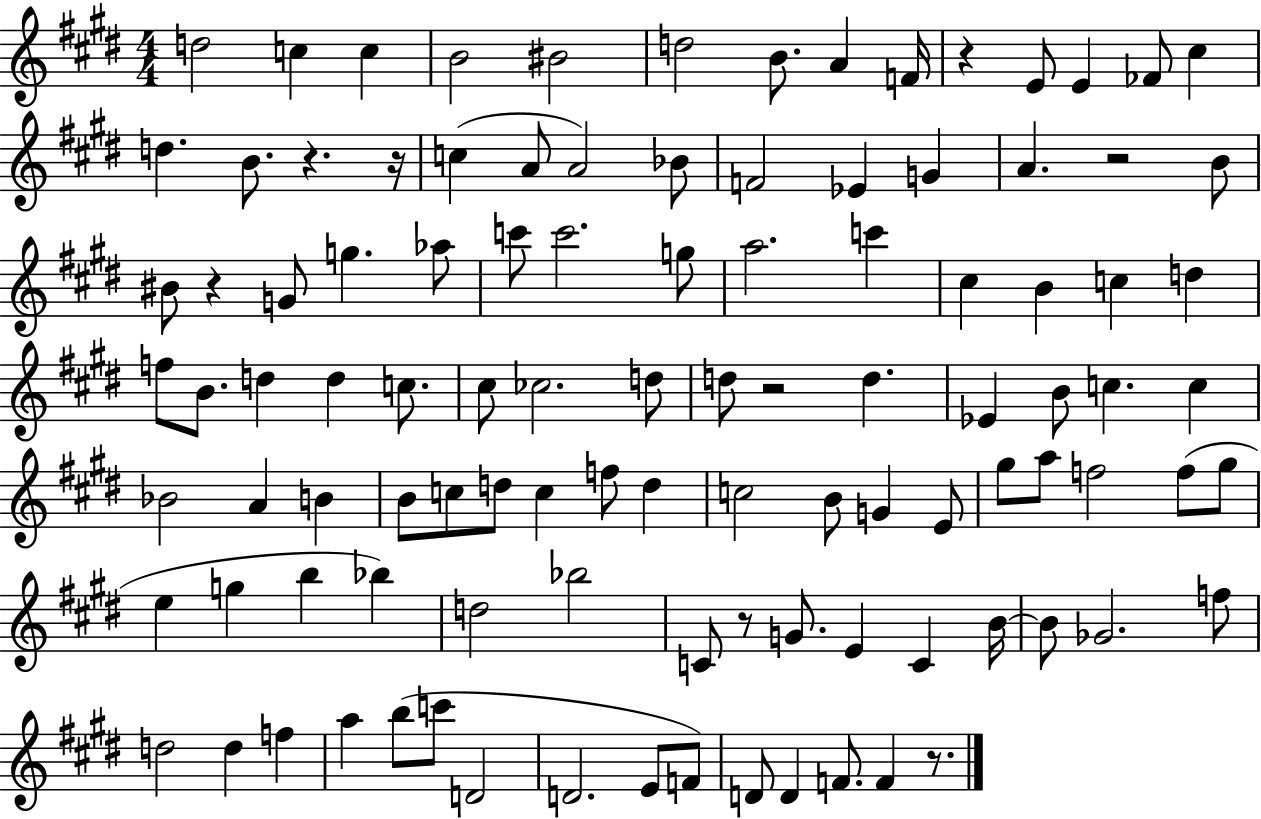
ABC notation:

X:1
T:
M:4/4
L:1/8
K:E
=d4 =c2 =c2 | B4 ^B4 | =d4 B3/2 A2 =F/2 | z2 E E2 _F c2 |
=d3 B3/2 z3 z/2 | (=c2 A A4) _B | =F4 _E2 =G2 | A3 z4 B |
^B z2 =G =g3 _a | =c' =c'6 =g | a6 =c'2 | c2 B2 =c2 =d2 |
=f B3/2 =d2 =d2 =c3/2 | c _c6 =d | =d z4 =d3 | _E2 B =c3 =c2 |
_B4 A2 =B2 | B =c =d =c2 =f =d2 | =c4 B =G2 E | g a =f4 (=f g |
e2 =g2 b2 _b2) | =d4 _b4 | =C z =G3/2 E2 =C2 B/2- | B _G6 =f |
=d4 =d2 =f2 | a2 (b =c' =D4 | =D6 E =F) | =D =D2 =F3/2 =F2 z3/2 |]